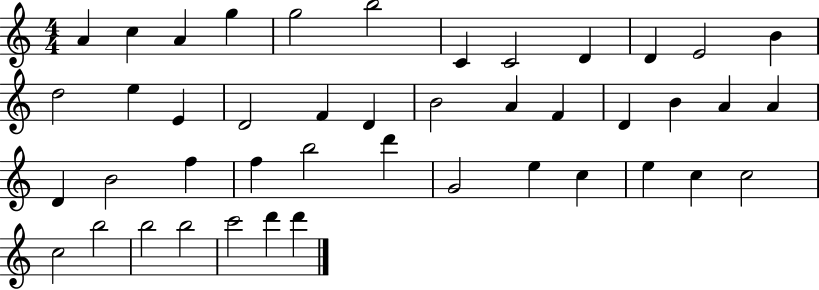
{
  \clef treble
  \numericTimeSignature
  \time 4/4
  \key c \major
  a'4 c''4 a'4 g''4 | g''2 b''2 | c'4 c'2 d'4 | d'4 e'2 b'4 | \break d''2 e''4 e'4 | d'2 f'4 d'4 | b'2 a'4 f'4 | d'4 b'4 a'4 a'4 | \break d'4 b'2 f''4 | f''4 b''2 d'''4 | g'2 e''4 c''4 | e''4 c''4 c''2 | \break c''2 b''2 | b''2 b''2 | c'''2 d'''4 d'''4 | \bar "|."
}